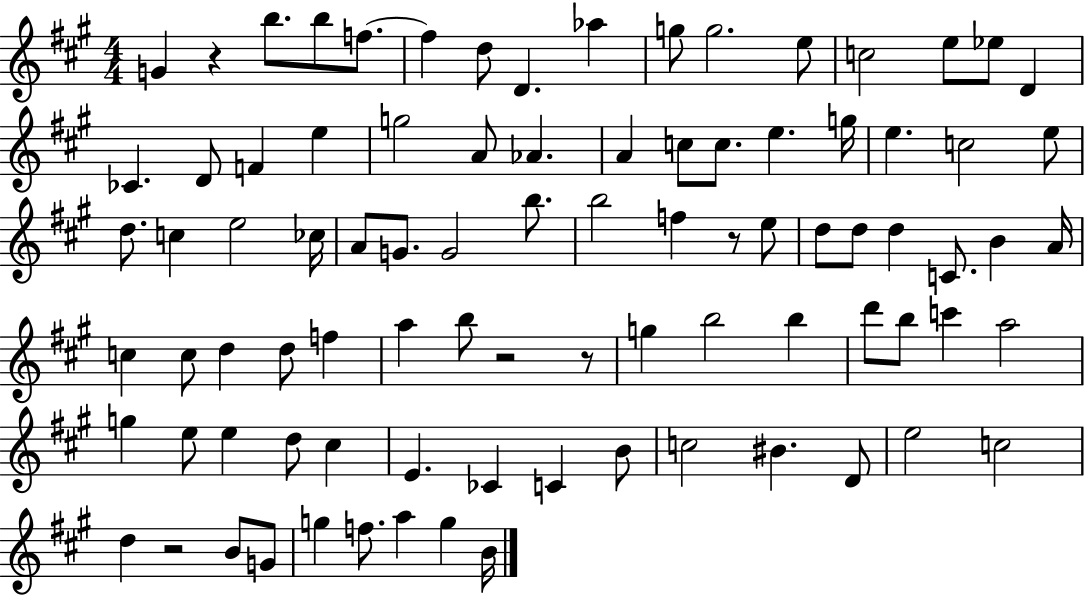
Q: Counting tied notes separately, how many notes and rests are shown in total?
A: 88